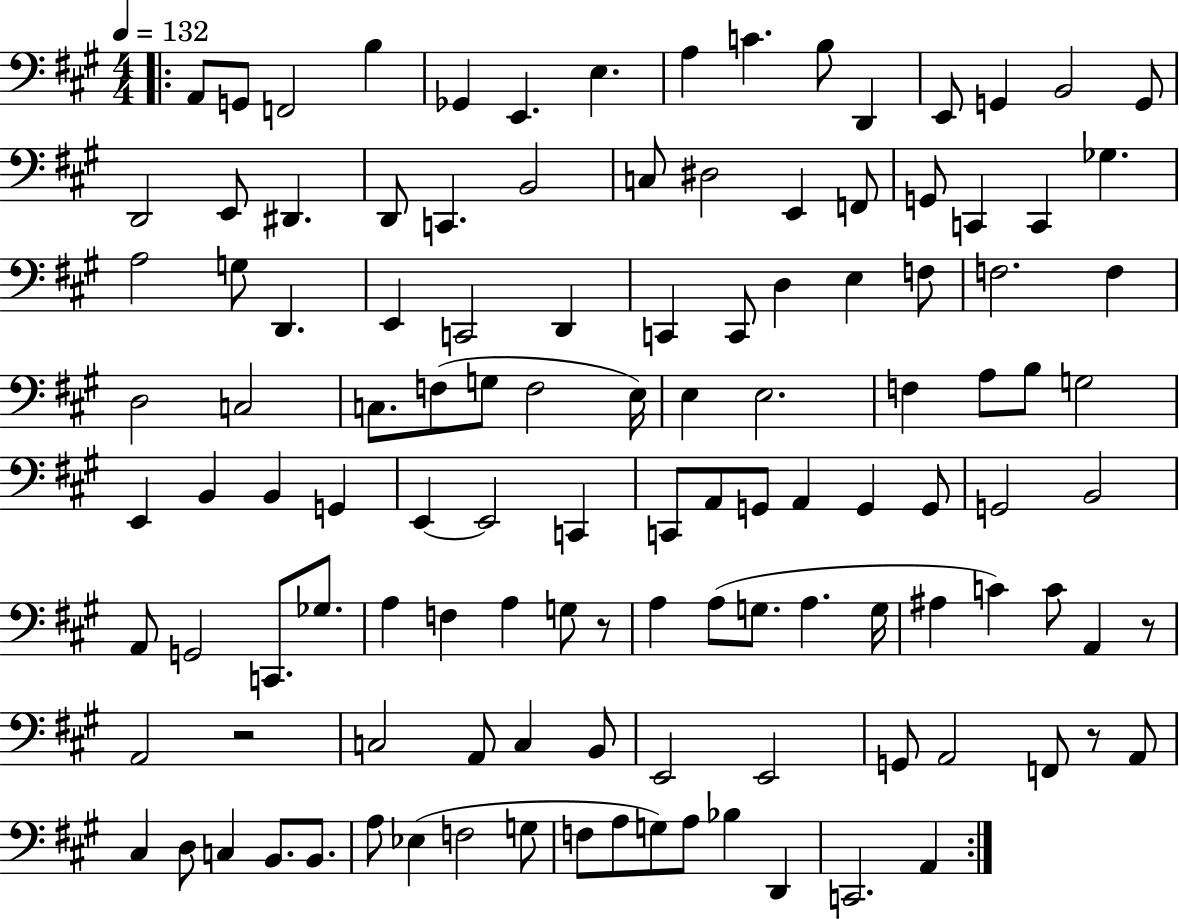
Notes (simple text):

A2/e G2/e F2/h B3/q Gb2/q E2/q. E3/q. A3/q C4/q. B3/e D2/q E2/e G2/q B2/h G2/e D2/h E2/e D#2/q. D2/e C2/q. B2/h C3/e D#3/h E2/q F2/e G2/e C2/q C2/q Gb3/q. A3/h G3/e D2/q. E2/q C2/h D2/q C2/q C2/e D3/q E3/q F3/e F3/h. F3/q D3/h C3/h C3/e. F3/e G3/e F3/h E3/s E3/q E3/h. F3/q A3/e B3/e G3/h E2/q B2/q B2/q G2/q E2/q E2/h C2/q C2/e A2/e G2/e A2/q G2/q G2/e G2/h B2/h A2/e G2/h C2/e. Gb3/e. A3/q F3/q A3/q G3/e R/e A3/q A3/e G3/e. A3/q. G3/s A#3/q C4/q C4/e A2/q R/e A2/h R/h C3/h A2/e C3/q B2/e E2/h E2/h G2/e A2/h F2/e R/e A2/e C#3/q D3/e C3/q B2/e. B2/e. A3/e Eb3/q F3/h G3/e F3/e A3/e G3/e A3/e Bb3/q D2/q C2/h. A2/q